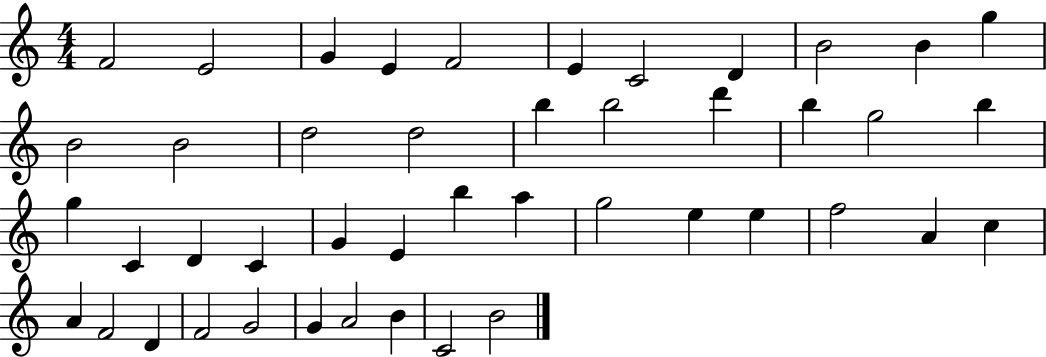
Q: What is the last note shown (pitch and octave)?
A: B4